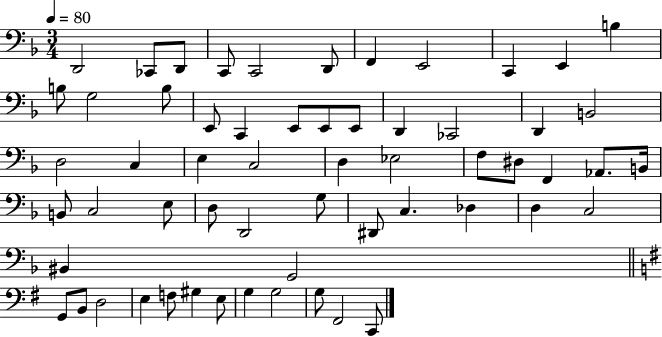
D2/h Cb2/e D2/e C2/e C2/h D2/e F2/q E2/h C2/q E2/q B3/q B3/e G3/h B3/e E2/e C2/q E2/e E2/e E2/e D2/q Cb2/h D2/q B2/h D3/h C3/q E3/q C3/h D3/q Eb3/h F3/e D#3/e F2/q Ab2/e. B2/s B2/e C3/h E3/e D3/e D2/h G3/e D#2/e C3/q. Db3/q D3/q C3/h B#2/q G2/h G2/e B2/e D3/h E3/q F3/e G#3/q E3/e G3/q G3/h G3/e F#2/h C2/e